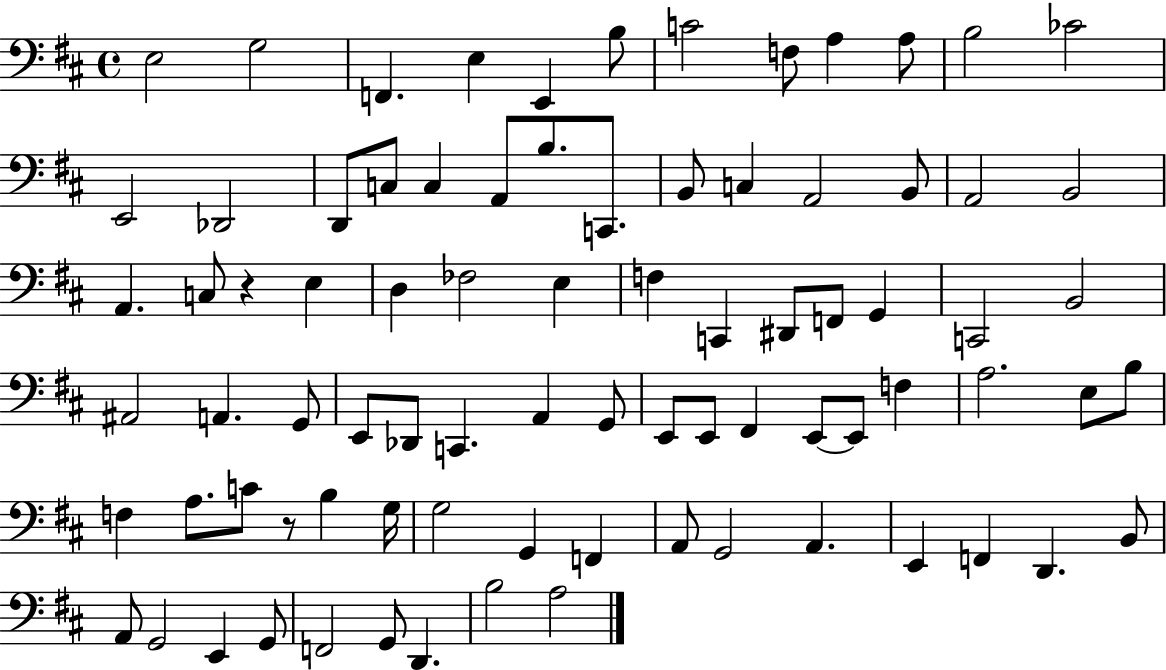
X:1
T:
M:C
L:1/8
K:D clef=bass
E,4 G,4 | =F,,3 E,2 E,,2 B, | =C4 =F, A,2 A, | B,4 _C4 |
E,,4 _D,,4 | D,, =C, =C,2 A,, B,3/2 =C,,3/2 | B,, =C,2 A,,4 B,, | A,,4 B,,4 |
A,,3 =C, z2 E,2 | D,2 _F,4 E,2 | =F,2 =C,,2 ^D,, =F,, G,,2 | =C,,4 B,,4 |
^A,,4 =A,,3 G,, | E,, _D,, =C,,3 A,,2 G,, | E,, E,, F,,2 E,,- E,, =F,2 | A,6 E, B, |
=F,2 A,3/2 =C z B,2 G,/2 | G,4 G,,2 =F,,2 | A,, G,,4 A,,3 | E,,2 =F,,2 D,,3 B,, |
A,, G,,4 E,,2 G,, | =F,,4 G,, D,,3 | B,4 A,4 |]